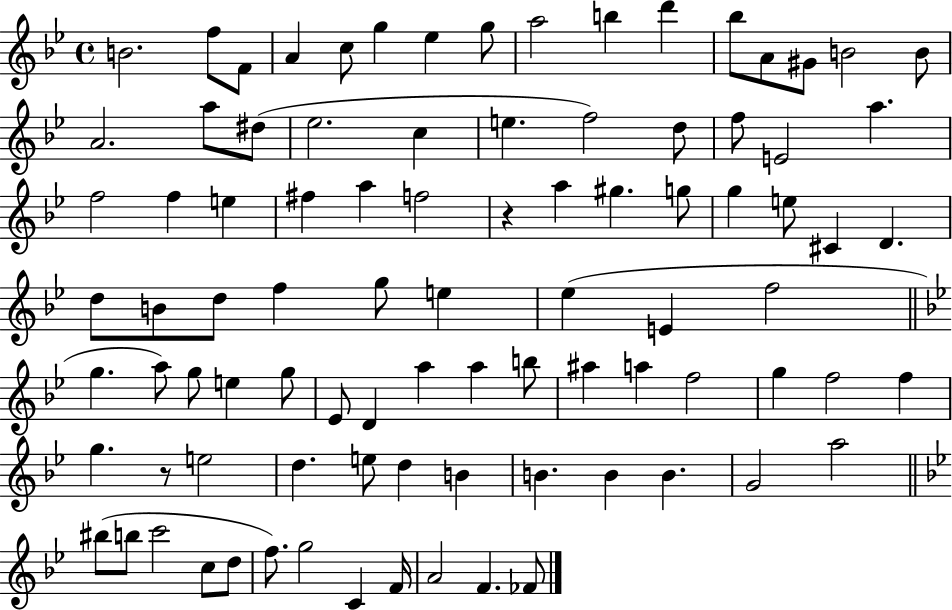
X:1
T:
M:C
L:1/8
K:Bb
=B6 f F | A2 c g2 e2 g | a4 =b2 d'2 | b A ^G =B4 =B |
A6 a (^d | e6 c2 | =e3 f4) d | f =E4 a3 |
f4 f2 =e2 | ^f2 a2 =f4 | z2 a2 ^g3 =g | g2 =e ^C2 D3 |
d =B d f2 g =e2 | (e2 =E2 f4 ||
K:Bb
g3 a) g =e2 g | E D2 a2 a2 =b | ^a2 =a2 f4 | g2 f4 f2 |
g3 z =e4 | d3 =e d2 =B2 | =B3 =B2 =B3 | G4 a4 ||
K:Bb
(^b =b c'4 c d | f3/2) g4 C2 F/2 | A4 F3 _F |]